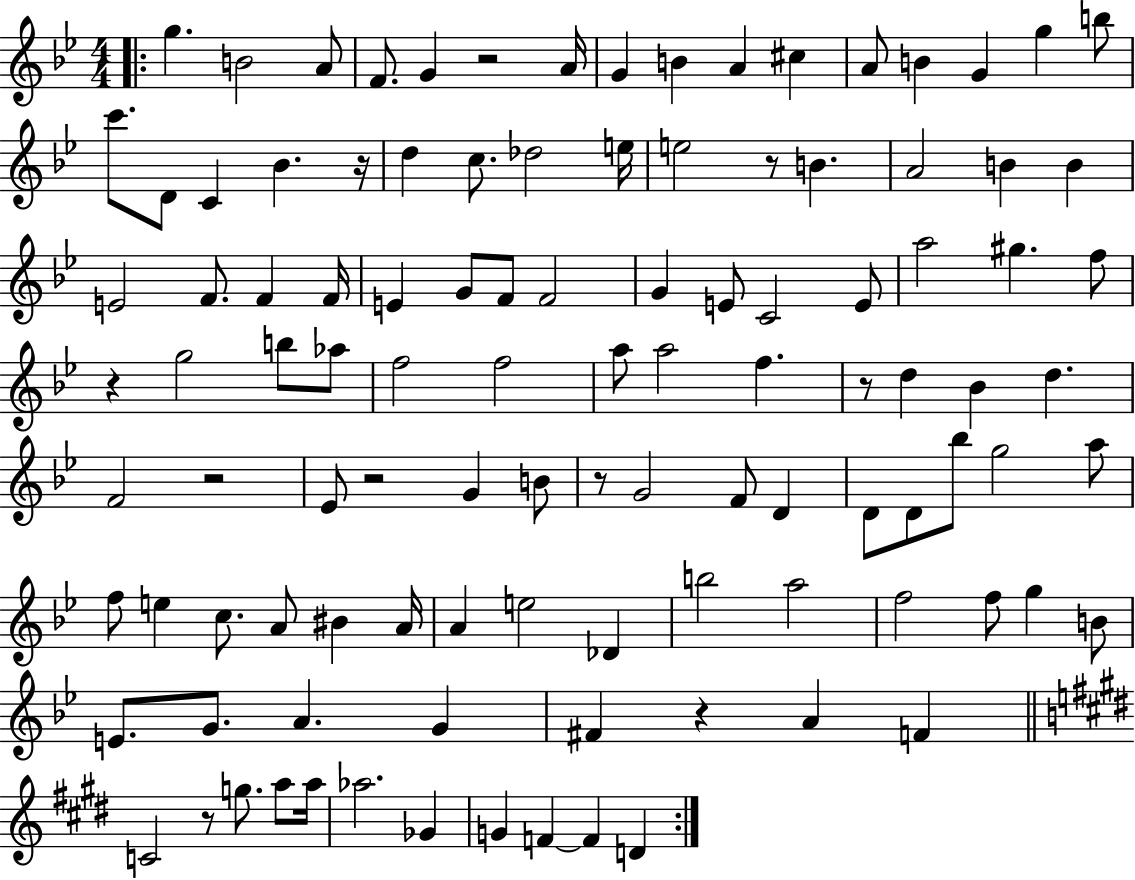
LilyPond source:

{
  \clef treble
  \numericTimeSignature
  \time 4/4
  \key bes \major
  \repeat volta 2 { \bar ".|:" g''4. b'2 a'8 | f'8. g'4 r2 a'16 | g'4 b'4 a'4 cis''4 | a'8 b'4 g'4 g''4 b''8 | \break c'''8. d'8 c'4 bes'4. r16 | d''4 c''8. des''2 e''16 | e''2 r8 b'4. | a'2 b'4 b'4 | \break e'2 f'8. f'4 f'16 | e'4 g'8 f'8 f'2 | g'4 e'8 c'2 e'8 | a''2 gis''4. f''8 | \break r4 g''2 b''8 aes''8 | f''2 f''2 | a''8 a''2 f''4. | r8 d''4 bes'4 d''4. | \break f'2 r2 | ees'8 r2 g'4 b'8 | r8 g'2 f'8 d'4 | d'8 d'8 bes''8 g''2 a''8 | \break f''8 e''4 c''8. a'8 bis'4 a'16 | a'4 e''2 des'4 | b''2 a''2 | f''2 f''8 g''4 b'8 | \break e'8. g'8. a'4. g'4 | fis'4 r4 a'4 f'4 | \bar "||" \break \key e \major c'2 r8 g''8. a''8 a''16 | aes''2. ges'4 | g'4 f'4~ f'4 d'4 | }
}